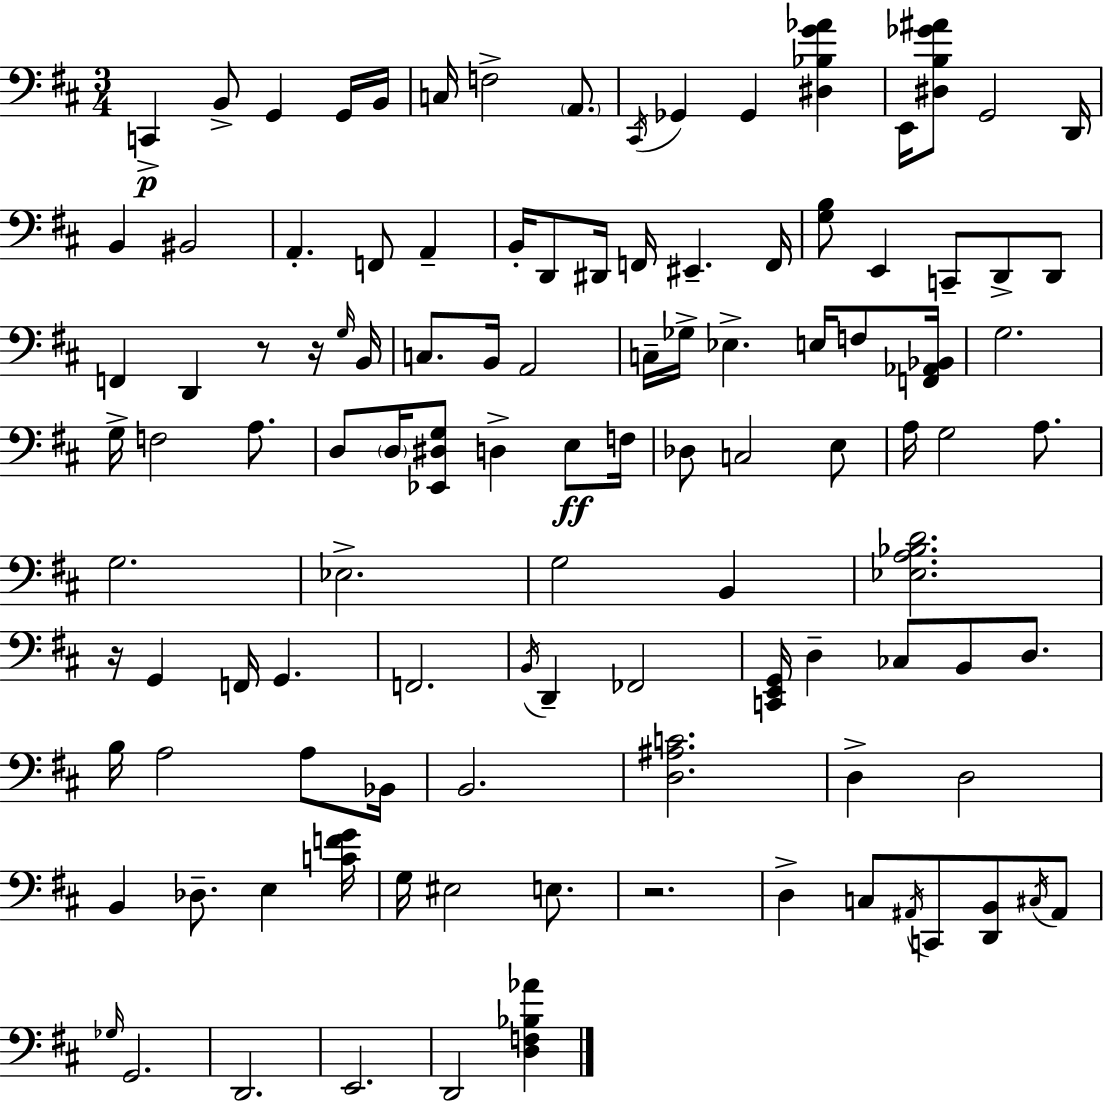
X:1
T:
M:3/4
L:1/8
K:D clef=bass
!p!!accent!=C,,2 !accent!B,, G,,2 G,,/2 B,,/2 | =C,/2 !accent!=F,4 A,,3/2 | {/C,,/2} _G,,2 _G,,2 [^D,_B,=G_A]2 | E,,/2 [^D,B,_G^A] =G,,4 =D,,/2 |
B,,2 ^B,,4 | .A,,3 =F,, !tenuto!A,,2 | .B,,/2 D,, ^D,,/2 =F,,/2 !tenuto!^E,,3 =F,,/2 | [G,B,] E,,2 !tenuto!=C,, !accent!D,, D,, |
=F,,2 D,,2 z z/2 {G,/2} B,,/2 | =C,3/2 B,,/2 A,,4 | !tenuto!=C,/2 !accent!_G,/2 !accent!_E,3 =E,/2 =F, [=F,,_A,,_B,,]/2 | G,6 |
!accent!G,/2 =F,4 A,3/2 | D, D,/2 [_E,,^D,G,] !accent!=D,2 !ff!=E, =F,/2 | _D, =C,4 E, | A,/2 G,4 A,3/2 |
G,6 | !accent!_E,6 | G,4 B,,2 | [_E,A,_B,D]6 |
z/2 G,,2 =F,,/2 G,,3 | =F,,6 | {/B,,/2} !tenuto!D,,2 _F,,4 | [=C,,E,,G,,]/2 !tenuto!D,2 _C, B,, D,3/2 |
B,/2 A,4 A, _B,,/2 | B,,6 | [D,^A,=C]6 | !accent!D,2 D,4 |
B,,2 !tenuto!_D,3/2 E,2 [=C=FG]/2 | G,/2 ^E,4 =E,3/2 | z6 | !accent!D,2 =C, {/^A,,/2} =C,, [D,,B,,] {/^C,/2} ^A,, |
{_G,/2} =G,,6 | D,,6 | E,,6 | D,,4 [D,=F,_B,_A]2 |]